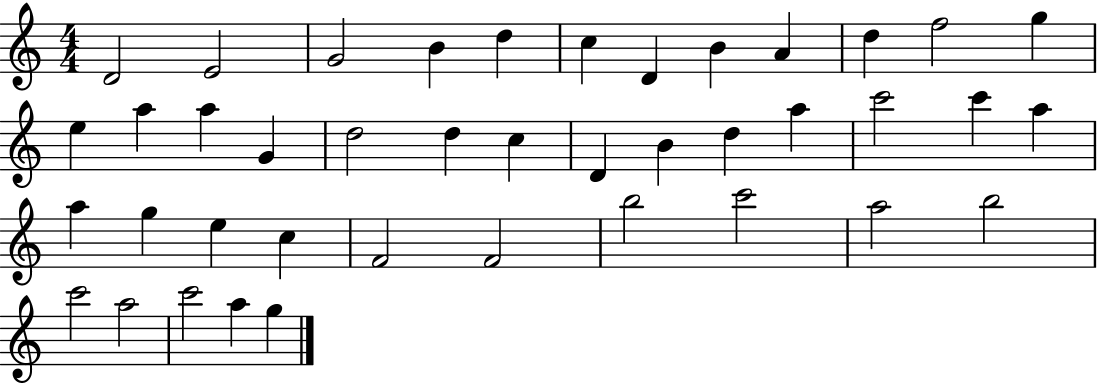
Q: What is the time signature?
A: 4/4